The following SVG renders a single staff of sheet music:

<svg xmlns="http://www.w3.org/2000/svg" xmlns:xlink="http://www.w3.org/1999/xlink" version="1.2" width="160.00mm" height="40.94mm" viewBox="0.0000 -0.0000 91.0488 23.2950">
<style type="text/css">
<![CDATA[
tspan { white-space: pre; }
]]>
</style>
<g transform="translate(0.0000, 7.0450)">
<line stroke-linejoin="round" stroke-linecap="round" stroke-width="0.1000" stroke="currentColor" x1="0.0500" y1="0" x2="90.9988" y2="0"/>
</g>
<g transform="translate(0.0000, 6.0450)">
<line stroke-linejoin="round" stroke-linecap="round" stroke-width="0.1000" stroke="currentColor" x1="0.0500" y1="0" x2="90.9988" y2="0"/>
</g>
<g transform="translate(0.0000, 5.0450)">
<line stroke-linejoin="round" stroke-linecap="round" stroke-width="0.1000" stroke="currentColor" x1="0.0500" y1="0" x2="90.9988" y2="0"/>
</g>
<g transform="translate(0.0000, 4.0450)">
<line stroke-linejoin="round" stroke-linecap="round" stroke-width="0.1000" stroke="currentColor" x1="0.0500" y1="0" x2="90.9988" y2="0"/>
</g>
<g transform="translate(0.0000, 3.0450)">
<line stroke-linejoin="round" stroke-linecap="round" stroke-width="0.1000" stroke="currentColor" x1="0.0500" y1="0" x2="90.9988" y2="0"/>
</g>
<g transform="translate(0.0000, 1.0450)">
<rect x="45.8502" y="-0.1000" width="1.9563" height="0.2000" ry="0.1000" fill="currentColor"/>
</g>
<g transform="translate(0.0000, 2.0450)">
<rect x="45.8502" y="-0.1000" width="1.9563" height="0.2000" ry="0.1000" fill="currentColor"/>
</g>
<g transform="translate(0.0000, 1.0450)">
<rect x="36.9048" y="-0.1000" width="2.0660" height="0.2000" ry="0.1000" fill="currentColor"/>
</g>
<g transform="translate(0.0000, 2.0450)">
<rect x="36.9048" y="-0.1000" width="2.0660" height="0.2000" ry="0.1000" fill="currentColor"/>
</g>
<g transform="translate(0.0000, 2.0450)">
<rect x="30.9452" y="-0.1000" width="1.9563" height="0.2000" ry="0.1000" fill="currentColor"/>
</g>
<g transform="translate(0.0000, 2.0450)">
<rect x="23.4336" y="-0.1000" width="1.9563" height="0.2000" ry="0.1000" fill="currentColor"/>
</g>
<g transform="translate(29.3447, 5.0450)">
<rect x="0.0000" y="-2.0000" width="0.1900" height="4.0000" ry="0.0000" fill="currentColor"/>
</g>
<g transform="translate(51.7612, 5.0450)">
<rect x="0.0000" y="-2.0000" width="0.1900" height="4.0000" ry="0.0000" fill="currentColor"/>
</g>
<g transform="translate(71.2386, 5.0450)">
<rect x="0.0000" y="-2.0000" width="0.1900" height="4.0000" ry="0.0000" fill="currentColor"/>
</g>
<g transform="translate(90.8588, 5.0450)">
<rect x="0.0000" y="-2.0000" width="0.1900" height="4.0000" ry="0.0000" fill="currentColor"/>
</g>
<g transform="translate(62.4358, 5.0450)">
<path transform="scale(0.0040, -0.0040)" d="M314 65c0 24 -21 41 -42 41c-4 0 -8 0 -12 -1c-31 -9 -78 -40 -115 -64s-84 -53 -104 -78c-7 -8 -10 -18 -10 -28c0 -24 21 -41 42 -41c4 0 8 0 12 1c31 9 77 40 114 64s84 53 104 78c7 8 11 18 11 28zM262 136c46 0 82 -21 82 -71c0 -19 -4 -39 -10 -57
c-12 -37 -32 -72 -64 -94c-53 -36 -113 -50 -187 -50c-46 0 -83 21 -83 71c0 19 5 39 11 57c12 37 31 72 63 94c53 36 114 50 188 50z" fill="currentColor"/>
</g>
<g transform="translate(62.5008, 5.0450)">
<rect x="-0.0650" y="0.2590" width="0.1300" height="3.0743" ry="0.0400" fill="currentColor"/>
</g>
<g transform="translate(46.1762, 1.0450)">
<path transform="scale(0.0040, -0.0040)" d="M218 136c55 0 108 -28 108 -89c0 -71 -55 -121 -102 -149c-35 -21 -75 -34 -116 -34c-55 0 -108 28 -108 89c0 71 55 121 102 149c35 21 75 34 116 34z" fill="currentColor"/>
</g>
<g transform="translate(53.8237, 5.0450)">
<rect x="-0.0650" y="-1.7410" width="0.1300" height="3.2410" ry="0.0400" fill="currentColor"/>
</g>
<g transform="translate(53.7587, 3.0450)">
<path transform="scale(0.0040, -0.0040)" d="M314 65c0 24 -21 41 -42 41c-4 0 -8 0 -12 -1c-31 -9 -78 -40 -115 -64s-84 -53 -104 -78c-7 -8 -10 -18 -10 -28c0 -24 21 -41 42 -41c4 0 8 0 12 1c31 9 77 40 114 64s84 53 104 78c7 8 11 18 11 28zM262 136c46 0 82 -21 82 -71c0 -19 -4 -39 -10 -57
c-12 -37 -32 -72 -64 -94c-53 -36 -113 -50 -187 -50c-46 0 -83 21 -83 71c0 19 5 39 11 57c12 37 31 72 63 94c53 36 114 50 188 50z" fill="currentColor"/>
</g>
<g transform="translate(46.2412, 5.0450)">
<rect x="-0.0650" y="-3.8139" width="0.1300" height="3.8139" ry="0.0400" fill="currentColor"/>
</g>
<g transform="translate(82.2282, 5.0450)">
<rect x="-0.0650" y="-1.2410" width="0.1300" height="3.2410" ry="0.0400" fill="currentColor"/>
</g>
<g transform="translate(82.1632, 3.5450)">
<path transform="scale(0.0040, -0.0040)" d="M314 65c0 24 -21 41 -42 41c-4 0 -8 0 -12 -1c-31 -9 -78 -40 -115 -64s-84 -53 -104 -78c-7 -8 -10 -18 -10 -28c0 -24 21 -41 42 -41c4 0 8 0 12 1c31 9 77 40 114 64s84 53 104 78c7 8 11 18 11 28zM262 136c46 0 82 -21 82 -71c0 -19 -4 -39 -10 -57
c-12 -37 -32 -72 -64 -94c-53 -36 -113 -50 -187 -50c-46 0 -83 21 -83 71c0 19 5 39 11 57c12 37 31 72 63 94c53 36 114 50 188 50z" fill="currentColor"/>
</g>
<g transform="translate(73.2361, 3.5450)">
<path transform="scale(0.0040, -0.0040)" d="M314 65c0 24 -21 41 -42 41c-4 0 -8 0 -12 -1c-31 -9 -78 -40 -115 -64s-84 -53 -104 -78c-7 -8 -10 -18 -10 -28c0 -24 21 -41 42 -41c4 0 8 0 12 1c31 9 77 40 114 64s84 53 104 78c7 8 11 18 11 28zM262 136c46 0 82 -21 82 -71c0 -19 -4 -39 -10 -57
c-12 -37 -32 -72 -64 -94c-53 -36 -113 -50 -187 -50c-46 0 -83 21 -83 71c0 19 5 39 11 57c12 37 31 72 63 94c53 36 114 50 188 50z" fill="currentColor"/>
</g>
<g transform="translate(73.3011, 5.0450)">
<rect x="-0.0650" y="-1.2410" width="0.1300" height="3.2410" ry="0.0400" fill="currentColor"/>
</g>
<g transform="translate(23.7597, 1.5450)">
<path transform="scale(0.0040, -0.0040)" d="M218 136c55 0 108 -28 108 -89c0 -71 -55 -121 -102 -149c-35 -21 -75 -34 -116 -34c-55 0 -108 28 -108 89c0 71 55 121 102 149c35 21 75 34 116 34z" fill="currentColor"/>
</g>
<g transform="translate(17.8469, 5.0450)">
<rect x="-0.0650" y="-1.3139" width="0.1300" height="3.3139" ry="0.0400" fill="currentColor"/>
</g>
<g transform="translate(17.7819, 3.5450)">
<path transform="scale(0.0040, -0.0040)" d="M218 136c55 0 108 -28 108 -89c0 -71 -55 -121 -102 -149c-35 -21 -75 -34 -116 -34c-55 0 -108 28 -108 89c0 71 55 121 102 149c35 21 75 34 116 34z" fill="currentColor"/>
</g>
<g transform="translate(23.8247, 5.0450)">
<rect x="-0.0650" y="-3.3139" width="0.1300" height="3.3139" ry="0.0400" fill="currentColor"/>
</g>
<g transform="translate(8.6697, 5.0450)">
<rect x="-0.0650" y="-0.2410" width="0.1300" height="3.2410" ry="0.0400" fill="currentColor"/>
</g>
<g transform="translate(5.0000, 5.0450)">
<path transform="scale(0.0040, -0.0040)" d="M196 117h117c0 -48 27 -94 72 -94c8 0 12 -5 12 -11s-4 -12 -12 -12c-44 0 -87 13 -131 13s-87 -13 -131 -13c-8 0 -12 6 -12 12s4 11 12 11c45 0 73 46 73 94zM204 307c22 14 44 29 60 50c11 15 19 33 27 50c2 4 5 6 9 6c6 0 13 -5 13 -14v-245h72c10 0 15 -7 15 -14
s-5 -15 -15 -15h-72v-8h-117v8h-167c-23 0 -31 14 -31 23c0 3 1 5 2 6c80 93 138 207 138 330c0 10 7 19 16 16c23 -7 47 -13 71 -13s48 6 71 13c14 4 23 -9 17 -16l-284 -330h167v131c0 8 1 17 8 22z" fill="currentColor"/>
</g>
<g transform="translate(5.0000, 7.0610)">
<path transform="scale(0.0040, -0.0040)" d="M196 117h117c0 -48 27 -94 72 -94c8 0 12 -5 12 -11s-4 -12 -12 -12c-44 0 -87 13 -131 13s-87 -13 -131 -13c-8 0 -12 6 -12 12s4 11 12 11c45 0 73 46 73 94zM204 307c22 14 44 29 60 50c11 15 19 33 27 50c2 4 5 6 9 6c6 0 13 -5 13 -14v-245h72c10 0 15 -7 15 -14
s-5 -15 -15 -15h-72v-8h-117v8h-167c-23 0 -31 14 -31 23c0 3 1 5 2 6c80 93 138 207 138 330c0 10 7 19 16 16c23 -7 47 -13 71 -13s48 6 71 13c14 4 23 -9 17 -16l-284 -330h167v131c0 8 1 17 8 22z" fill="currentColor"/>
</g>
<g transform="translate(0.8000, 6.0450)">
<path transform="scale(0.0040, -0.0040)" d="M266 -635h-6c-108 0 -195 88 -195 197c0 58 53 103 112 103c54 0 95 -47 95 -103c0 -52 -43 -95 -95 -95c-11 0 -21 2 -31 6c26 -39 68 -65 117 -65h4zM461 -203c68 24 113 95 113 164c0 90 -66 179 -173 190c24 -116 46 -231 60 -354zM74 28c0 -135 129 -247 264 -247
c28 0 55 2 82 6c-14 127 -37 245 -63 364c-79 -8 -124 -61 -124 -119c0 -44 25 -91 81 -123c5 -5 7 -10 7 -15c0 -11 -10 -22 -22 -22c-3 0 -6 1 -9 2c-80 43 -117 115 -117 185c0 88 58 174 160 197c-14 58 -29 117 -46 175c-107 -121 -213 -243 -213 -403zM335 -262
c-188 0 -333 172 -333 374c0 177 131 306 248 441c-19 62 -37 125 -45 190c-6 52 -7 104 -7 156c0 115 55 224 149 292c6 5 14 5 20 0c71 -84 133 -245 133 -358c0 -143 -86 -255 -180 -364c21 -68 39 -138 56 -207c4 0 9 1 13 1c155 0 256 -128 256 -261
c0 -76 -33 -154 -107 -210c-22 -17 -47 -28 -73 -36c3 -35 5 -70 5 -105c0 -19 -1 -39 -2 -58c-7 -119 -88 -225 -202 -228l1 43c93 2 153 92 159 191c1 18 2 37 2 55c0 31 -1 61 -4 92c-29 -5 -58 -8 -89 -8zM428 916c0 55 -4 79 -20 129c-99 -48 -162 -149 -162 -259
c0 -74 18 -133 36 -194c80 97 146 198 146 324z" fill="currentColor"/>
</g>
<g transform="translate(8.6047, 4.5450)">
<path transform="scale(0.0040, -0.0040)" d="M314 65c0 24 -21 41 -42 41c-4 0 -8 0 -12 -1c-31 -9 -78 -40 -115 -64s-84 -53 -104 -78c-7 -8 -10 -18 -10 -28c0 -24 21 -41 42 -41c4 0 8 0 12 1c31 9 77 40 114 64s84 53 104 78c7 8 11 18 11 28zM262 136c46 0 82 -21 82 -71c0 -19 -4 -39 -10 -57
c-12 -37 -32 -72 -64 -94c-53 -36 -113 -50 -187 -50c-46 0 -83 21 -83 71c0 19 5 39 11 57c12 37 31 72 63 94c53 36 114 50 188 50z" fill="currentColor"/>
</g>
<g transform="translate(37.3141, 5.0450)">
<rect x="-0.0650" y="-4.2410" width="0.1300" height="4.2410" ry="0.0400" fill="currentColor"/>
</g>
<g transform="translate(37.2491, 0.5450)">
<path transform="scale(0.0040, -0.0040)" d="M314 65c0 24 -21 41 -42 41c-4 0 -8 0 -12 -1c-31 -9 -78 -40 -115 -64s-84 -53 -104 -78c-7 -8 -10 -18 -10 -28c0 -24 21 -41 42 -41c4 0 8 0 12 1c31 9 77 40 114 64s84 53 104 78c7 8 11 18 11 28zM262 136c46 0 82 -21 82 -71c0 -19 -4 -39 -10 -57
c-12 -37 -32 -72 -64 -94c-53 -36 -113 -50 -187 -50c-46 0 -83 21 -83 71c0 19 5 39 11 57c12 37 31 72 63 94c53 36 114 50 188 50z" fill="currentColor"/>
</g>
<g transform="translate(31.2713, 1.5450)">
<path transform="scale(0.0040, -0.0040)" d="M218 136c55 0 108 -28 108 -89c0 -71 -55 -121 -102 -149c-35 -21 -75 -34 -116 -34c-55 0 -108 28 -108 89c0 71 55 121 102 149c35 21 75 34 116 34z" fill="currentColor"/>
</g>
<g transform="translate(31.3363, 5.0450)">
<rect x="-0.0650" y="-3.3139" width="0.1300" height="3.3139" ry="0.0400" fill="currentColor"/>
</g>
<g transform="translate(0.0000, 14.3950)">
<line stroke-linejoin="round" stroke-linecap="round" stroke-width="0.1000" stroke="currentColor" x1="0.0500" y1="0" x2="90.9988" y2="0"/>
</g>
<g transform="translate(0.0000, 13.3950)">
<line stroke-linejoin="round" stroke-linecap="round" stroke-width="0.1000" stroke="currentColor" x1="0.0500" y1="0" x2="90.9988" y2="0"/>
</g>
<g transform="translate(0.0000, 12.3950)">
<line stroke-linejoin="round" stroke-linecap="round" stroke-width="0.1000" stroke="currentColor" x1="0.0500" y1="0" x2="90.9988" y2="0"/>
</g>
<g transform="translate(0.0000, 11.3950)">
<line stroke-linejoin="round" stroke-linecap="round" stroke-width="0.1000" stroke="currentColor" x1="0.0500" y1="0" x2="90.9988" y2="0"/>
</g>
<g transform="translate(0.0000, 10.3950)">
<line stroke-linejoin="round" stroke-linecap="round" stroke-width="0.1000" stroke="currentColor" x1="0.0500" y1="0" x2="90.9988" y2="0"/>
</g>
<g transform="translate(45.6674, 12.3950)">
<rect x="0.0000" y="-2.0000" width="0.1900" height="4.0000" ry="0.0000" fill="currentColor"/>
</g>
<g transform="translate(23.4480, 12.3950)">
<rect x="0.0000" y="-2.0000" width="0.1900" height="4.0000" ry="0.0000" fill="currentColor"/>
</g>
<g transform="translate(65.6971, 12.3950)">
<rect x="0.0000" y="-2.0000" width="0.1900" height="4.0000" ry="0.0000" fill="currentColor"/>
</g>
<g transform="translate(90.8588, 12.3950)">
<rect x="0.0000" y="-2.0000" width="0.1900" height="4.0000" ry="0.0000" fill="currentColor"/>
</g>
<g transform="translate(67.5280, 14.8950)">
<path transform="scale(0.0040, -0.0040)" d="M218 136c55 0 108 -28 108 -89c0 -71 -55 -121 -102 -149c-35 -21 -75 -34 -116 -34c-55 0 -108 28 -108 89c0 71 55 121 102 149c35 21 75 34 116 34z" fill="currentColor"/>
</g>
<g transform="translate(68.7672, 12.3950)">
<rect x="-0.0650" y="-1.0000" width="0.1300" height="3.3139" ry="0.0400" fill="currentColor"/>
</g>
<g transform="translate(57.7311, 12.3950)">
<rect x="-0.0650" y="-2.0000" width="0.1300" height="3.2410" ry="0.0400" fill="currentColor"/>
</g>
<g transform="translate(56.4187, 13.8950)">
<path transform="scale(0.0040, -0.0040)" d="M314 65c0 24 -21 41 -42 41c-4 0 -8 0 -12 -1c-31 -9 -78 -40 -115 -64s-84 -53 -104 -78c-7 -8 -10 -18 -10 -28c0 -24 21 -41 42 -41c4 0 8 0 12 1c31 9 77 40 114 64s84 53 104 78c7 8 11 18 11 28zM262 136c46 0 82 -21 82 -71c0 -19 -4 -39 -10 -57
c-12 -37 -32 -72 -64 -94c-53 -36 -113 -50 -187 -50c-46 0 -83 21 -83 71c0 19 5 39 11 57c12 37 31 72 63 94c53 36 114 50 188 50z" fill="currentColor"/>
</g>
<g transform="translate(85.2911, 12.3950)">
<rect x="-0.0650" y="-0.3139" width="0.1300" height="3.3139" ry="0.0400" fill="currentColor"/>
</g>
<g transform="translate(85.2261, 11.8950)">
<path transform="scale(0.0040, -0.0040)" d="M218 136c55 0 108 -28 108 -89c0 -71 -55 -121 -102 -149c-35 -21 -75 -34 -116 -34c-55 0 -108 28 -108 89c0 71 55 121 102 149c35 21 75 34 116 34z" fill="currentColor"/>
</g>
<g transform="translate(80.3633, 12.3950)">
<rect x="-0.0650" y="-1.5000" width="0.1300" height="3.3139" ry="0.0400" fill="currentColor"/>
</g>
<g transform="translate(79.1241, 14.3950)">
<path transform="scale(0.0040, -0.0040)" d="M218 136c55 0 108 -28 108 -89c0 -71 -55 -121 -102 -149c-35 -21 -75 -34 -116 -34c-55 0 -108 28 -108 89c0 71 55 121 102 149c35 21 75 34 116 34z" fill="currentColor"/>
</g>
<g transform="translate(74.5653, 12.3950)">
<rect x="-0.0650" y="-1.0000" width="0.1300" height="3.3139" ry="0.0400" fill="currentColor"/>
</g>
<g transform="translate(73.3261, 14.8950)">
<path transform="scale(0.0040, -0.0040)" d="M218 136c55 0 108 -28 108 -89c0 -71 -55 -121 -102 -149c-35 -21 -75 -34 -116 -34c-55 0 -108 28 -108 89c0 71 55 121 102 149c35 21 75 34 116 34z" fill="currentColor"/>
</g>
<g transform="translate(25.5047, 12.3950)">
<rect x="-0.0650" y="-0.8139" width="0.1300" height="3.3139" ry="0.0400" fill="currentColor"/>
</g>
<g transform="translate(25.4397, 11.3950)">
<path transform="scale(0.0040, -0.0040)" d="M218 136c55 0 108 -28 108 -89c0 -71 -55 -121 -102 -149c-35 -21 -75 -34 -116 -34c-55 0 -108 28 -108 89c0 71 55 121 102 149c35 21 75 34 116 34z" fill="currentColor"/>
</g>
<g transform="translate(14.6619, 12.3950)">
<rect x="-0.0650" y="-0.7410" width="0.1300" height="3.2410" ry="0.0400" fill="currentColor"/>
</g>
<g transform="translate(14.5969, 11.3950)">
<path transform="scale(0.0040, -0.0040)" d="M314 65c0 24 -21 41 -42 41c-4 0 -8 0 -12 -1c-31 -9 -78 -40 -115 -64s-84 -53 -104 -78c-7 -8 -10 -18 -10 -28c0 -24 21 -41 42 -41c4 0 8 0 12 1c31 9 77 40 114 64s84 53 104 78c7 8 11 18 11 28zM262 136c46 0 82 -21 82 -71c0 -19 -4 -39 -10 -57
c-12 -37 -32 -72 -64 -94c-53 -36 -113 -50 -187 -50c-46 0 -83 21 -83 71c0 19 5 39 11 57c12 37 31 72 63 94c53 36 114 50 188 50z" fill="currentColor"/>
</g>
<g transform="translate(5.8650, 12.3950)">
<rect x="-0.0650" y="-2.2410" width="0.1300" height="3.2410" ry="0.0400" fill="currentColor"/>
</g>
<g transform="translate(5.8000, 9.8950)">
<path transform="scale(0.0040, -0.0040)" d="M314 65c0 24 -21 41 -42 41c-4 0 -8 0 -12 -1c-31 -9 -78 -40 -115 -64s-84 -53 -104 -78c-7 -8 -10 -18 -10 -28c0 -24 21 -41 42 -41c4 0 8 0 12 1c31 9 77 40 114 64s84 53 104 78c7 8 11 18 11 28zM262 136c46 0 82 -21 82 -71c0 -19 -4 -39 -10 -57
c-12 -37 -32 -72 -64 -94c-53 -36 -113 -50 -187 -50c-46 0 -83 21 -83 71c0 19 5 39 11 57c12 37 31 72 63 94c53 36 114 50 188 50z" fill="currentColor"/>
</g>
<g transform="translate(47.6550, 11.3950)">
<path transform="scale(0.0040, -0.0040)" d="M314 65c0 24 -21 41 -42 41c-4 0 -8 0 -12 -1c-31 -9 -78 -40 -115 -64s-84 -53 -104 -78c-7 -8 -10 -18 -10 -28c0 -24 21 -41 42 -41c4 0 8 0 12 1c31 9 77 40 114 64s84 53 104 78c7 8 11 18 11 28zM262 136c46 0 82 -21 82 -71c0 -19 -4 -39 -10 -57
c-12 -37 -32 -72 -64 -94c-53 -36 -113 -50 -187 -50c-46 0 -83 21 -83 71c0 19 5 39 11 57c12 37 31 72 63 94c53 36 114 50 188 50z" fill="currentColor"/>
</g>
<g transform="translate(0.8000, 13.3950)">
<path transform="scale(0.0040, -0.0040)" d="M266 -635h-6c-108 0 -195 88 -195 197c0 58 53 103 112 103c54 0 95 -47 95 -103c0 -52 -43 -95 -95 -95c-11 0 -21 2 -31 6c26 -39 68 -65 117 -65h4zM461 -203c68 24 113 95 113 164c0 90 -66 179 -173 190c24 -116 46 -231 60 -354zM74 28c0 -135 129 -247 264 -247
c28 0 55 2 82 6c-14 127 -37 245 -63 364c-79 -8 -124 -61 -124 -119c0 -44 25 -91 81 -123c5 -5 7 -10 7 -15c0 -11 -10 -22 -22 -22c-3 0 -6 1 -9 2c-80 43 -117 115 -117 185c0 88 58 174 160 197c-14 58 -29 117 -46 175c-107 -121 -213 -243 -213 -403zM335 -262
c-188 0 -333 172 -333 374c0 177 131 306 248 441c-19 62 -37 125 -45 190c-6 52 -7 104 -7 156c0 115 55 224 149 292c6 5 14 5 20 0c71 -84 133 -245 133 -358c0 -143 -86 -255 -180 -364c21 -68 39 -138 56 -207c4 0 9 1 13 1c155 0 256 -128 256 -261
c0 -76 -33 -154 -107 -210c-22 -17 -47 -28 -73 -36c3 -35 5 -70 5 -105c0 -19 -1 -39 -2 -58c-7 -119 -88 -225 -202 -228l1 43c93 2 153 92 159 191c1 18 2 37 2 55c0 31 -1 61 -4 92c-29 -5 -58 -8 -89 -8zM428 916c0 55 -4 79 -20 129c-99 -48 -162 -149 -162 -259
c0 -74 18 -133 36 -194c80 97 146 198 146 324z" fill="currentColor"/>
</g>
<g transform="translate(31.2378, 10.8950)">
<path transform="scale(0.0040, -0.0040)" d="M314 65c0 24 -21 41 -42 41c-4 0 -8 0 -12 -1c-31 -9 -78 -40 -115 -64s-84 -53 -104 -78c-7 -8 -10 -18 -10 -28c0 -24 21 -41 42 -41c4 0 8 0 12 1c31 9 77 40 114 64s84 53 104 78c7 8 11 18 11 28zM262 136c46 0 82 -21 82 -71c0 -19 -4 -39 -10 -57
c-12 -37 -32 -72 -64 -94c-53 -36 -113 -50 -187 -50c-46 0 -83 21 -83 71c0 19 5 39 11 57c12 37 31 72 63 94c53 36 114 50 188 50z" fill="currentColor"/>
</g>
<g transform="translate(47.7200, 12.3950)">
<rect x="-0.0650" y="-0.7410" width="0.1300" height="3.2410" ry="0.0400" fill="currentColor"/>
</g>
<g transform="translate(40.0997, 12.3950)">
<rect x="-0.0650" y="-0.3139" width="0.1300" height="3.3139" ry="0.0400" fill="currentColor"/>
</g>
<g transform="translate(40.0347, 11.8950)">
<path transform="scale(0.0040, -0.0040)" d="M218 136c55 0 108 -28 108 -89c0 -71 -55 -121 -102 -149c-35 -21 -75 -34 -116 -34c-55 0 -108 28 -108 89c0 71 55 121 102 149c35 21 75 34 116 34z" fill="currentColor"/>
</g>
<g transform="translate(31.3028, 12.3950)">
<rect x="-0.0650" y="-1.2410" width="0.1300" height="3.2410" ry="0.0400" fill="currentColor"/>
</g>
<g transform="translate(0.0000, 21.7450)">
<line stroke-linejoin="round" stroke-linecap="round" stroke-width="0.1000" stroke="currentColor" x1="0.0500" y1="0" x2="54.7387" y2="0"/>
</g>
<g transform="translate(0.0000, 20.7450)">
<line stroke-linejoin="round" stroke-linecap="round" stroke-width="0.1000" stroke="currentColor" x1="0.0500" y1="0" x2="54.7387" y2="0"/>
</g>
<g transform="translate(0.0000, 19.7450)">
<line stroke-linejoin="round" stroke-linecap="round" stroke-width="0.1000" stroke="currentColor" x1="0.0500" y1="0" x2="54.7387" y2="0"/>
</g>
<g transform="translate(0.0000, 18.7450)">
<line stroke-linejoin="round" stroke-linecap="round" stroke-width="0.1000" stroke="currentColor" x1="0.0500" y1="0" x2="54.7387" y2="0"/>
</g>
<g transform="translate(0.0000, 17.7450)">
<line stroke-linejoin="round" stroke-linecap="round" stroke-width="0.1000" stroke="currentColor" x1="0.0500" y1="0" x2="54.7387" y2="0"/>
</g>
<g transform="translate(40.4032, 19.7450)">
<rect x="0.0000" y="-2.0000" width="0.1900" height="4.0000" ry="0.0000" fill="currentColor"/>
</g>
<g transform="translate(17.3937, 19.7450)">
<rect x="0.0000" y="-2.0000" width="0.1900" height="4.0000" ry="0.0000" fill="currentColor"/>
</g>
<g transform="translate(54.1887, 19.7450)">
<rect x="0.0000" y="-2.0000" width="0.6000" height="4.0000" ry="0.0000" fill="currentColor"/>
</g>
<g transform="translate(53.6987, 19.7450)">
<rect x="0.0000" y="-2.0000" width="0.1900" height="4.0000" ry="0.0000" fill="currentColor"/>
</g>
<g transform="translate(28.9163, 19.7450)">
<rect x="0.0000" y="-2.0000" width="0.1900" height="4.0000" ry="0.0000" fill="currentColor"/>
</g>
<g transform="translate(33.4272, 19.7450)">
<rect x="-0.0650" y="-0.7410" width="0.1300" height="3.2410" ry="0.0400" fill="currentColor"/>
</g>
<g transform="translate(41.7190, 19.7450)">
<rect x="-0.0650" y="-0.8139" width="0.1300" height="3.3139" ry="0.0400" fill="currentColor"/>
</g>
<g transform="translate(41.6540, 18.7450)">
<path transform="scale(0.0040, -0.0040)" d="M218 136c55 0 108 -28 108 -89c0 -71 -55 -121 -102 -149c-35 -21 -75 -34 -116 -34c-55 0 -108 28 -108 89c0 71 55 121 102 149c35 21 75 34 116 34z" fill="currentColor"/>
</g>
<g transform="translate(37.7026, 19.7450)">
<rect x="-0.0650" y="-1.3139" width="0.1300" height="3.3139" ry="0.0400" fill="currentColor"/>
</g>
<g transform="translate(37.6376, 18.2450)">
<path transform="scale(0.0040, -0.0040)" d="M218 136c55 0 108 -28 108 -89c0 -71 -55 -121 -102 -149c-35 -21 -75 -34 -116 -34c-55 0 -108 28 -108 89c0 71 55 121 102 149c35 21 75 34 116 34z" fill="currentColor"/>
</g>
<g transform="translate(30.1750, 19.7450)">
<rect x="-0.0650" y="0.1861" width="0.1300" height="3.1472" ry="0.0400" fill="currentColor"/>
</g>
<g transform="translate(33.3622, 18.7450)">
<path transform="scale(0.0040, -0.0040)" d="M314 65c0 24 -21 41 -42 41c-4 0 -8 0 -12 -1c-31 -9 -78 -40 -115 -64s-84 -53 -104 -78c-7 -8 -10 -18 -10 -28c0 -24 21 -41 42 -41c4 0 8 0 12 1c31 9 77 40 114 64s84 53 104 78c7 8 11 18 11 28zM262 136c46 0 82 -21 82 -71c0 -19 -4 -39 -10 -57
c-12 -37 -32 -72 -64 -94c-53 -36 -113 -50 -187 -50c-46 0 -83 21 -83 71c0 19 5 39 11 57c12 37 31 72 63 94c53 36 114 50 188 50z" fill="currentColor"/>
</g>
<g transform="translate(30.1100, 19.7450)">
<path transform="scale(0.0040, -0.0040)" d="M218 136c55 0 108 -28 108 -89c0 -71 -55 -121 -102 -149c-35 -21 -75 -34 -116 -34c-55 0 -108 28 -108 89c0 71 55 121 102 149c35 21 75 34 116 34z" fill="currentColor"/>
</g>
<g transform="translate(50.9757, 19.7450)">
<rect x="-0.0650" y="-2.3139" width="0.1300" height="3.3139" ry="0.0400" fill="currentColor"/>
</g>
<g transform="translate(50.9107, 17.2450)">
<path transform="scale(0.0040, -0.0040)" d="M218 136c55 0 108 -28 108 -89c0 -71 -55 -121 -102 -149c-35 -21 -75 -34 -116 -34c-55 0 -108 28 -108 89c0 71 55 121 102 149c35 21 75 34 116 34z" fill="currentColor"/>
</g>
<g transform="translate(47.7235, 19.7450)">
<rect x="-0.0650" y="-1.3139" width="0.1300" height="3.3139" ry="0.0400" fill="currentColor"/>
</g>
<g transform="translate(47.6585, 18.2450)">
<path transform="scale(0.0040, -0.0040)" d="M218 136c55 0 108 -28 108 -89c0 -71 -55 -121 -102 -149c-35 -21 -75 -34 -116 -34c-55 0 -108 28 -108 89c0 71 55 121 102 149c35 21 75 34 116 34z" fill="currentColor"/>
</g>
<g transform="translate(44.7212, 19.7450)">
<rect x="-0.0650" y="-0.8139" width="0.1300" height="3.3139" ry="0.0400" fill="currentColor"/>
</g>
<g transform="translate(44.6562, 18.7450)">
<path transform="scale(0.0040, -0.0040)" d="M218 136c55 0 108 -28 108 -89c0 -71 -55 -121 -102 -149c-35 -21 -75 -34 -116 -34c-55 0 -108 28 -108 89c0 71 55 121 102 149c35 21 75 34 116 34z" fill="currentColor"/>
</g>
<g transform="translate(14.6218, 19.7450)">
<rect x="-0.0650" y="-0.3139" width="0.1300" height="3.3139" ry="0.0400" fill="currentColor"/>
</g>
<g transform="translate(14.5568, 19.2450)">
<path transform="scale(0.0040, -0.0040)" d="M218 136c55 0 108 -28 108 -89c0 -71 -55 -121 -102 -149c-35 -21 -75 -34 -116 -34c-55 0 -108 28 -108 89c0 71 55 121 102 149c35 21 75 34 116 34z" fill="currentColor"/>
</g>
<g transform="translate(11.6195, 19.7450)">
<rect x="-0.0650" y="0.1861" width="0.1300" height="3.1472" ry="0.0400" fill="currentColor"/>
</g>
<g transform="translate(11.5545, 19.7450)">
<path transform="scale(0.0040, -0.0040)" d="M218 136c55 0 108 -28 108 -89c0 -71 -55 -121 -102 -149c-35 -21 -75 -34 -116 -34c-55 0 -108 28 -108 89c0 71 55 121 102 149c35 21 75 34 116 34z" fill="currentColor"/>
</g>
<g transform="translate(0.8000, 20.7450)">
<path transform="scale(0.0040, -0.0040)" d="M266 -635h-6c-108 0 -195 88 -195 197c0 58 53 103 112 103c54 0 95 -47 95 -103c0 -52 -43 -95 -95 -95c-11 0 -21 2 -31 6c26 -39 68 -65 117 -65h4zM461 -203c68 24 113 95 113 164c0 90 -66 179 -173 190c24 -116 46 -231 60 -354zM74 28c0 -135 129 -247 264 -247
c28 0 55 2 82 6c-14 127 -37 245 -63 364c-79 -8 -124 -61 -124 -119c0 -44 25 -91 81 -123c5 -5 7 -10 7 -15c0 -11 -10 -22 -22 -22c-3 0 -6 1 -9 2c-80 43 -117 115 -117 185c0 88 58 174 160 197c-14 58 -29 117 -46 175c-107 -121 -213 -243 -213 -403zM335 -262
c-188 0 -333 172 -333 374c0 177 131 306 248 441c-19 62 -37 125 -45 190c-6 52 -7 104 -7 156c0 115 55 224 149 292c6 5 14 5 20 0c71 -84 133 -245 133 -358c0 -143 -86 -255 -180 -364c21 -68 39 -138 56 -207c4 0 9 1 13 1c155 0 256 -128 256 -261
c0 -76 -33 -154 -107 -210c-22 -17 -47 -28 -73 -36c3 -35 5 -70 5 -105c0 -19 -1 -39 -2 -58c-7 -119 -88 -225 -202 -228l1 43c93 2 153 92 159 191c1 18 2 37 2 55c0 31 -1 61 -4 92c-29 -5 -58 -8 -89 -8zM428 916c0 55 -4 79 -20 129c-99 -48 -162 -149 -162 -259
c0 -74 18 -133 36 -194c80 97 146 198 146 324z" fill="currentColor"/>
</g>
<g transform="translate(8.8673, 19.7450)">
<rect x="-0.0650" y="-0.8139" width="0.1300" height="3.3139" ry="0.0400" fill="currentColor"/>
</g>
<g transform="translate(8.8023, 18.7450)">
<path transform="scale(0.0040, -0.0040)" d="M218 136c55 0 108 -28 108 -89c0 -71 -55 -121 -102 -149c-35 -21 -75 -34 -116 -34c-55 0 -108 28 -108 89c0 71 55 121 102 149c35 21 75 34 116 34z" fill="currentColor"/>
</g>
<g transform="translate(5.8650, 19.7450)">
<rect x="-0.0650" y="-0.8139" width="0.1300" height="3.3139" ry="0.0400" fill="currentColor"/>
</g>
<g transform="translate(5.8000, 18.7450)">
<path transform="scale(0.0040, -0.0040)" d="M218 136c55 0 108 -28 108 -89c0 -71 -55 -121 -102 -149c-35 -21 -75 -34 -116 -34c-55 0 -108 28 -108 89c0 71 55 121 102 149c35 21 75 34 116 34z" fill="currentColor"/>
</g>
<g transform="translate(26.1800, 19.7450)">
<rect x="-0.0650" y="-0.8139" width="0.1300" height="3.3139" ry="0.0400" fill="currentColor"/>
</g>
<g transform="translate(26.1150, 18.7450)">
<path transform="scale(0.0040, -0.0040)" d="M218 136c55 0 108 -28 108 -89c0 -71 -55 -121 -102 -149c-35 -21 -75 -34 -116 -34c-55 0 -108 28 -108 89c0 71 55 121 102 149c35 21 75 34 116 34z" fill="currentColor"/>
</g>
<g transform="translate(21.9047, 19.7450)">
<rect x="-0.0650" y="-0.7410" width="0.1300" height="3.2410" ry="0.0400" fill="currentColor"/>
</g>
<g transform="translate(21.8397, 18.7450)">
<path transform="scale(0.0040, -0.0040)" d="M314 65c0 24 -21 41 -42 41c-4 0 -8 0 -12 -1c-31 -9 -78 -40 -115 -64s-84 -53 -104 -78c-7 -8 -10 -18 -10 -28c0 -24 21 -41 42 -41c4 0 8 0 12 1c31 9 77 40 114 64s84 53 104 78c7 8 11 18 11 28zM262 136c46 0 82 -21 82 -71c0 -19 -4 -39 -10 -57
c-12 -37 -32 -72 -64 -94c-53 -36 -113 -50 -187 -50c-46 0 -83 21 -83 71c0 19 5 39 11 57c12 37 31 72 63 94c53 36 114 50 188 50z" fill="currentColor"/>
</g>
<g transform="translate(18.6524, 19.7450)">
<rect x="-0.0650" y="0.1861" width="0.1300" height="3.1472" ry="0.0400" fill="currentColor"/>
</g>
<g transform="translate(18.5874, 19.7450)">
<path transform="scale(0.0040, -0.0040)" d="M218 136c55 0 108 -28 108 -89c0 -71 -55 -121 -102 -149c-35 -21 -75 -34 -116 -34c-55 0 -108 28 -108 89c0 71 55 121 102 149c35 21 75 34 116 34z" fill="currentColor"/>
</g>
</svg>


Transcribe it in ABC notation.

X:1
T:
M:4/4
L:1/8
K:C
c4 e2 b2 | b2 d'4 c'2 | f4 B4 | e4 e4 |
g4 d4 | d2 e4 c2 | d4 F4 | D2 D2 E2 c2 |
d2 d2 B2 c2 | B2 d4 d2 | B2 d4 e2 | d2 d2 e2 g2 |]